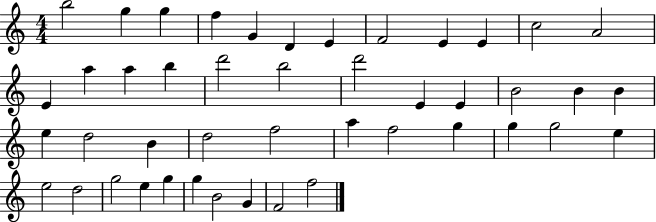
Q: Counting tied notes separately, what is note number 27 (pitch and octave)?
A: B4